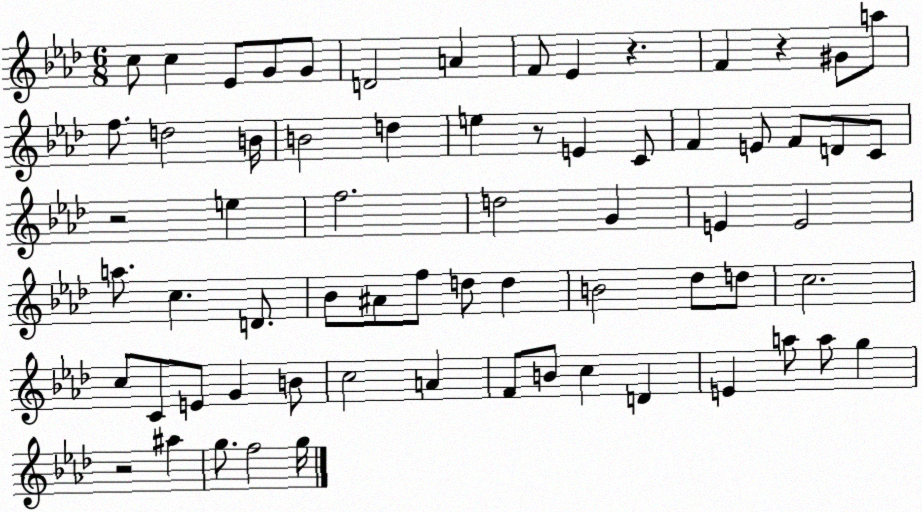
X:1
T:
M:6/8
L:1/8
K:Ab
c c2 E G G | =D4 =A2 | F E2 z3 | F2 z2 ^G =a |
f3/2 =d4 =B/2 | =B4 =d2 | =e2 z =E2 C | F2 =E F =D C |
z4 =e2 | f6 | =d4 G2 | =E2 =E4 |
=a3/2 c3 =D3/2 | B ^A f =d =d2 | =B4 d =d | c6 |
c C =E G2 =B | c4 =A2 | F =B c2 =D2 | =E2 =a =a g2 |
z4 ^a2 | g3/2 f4 g/2 |]